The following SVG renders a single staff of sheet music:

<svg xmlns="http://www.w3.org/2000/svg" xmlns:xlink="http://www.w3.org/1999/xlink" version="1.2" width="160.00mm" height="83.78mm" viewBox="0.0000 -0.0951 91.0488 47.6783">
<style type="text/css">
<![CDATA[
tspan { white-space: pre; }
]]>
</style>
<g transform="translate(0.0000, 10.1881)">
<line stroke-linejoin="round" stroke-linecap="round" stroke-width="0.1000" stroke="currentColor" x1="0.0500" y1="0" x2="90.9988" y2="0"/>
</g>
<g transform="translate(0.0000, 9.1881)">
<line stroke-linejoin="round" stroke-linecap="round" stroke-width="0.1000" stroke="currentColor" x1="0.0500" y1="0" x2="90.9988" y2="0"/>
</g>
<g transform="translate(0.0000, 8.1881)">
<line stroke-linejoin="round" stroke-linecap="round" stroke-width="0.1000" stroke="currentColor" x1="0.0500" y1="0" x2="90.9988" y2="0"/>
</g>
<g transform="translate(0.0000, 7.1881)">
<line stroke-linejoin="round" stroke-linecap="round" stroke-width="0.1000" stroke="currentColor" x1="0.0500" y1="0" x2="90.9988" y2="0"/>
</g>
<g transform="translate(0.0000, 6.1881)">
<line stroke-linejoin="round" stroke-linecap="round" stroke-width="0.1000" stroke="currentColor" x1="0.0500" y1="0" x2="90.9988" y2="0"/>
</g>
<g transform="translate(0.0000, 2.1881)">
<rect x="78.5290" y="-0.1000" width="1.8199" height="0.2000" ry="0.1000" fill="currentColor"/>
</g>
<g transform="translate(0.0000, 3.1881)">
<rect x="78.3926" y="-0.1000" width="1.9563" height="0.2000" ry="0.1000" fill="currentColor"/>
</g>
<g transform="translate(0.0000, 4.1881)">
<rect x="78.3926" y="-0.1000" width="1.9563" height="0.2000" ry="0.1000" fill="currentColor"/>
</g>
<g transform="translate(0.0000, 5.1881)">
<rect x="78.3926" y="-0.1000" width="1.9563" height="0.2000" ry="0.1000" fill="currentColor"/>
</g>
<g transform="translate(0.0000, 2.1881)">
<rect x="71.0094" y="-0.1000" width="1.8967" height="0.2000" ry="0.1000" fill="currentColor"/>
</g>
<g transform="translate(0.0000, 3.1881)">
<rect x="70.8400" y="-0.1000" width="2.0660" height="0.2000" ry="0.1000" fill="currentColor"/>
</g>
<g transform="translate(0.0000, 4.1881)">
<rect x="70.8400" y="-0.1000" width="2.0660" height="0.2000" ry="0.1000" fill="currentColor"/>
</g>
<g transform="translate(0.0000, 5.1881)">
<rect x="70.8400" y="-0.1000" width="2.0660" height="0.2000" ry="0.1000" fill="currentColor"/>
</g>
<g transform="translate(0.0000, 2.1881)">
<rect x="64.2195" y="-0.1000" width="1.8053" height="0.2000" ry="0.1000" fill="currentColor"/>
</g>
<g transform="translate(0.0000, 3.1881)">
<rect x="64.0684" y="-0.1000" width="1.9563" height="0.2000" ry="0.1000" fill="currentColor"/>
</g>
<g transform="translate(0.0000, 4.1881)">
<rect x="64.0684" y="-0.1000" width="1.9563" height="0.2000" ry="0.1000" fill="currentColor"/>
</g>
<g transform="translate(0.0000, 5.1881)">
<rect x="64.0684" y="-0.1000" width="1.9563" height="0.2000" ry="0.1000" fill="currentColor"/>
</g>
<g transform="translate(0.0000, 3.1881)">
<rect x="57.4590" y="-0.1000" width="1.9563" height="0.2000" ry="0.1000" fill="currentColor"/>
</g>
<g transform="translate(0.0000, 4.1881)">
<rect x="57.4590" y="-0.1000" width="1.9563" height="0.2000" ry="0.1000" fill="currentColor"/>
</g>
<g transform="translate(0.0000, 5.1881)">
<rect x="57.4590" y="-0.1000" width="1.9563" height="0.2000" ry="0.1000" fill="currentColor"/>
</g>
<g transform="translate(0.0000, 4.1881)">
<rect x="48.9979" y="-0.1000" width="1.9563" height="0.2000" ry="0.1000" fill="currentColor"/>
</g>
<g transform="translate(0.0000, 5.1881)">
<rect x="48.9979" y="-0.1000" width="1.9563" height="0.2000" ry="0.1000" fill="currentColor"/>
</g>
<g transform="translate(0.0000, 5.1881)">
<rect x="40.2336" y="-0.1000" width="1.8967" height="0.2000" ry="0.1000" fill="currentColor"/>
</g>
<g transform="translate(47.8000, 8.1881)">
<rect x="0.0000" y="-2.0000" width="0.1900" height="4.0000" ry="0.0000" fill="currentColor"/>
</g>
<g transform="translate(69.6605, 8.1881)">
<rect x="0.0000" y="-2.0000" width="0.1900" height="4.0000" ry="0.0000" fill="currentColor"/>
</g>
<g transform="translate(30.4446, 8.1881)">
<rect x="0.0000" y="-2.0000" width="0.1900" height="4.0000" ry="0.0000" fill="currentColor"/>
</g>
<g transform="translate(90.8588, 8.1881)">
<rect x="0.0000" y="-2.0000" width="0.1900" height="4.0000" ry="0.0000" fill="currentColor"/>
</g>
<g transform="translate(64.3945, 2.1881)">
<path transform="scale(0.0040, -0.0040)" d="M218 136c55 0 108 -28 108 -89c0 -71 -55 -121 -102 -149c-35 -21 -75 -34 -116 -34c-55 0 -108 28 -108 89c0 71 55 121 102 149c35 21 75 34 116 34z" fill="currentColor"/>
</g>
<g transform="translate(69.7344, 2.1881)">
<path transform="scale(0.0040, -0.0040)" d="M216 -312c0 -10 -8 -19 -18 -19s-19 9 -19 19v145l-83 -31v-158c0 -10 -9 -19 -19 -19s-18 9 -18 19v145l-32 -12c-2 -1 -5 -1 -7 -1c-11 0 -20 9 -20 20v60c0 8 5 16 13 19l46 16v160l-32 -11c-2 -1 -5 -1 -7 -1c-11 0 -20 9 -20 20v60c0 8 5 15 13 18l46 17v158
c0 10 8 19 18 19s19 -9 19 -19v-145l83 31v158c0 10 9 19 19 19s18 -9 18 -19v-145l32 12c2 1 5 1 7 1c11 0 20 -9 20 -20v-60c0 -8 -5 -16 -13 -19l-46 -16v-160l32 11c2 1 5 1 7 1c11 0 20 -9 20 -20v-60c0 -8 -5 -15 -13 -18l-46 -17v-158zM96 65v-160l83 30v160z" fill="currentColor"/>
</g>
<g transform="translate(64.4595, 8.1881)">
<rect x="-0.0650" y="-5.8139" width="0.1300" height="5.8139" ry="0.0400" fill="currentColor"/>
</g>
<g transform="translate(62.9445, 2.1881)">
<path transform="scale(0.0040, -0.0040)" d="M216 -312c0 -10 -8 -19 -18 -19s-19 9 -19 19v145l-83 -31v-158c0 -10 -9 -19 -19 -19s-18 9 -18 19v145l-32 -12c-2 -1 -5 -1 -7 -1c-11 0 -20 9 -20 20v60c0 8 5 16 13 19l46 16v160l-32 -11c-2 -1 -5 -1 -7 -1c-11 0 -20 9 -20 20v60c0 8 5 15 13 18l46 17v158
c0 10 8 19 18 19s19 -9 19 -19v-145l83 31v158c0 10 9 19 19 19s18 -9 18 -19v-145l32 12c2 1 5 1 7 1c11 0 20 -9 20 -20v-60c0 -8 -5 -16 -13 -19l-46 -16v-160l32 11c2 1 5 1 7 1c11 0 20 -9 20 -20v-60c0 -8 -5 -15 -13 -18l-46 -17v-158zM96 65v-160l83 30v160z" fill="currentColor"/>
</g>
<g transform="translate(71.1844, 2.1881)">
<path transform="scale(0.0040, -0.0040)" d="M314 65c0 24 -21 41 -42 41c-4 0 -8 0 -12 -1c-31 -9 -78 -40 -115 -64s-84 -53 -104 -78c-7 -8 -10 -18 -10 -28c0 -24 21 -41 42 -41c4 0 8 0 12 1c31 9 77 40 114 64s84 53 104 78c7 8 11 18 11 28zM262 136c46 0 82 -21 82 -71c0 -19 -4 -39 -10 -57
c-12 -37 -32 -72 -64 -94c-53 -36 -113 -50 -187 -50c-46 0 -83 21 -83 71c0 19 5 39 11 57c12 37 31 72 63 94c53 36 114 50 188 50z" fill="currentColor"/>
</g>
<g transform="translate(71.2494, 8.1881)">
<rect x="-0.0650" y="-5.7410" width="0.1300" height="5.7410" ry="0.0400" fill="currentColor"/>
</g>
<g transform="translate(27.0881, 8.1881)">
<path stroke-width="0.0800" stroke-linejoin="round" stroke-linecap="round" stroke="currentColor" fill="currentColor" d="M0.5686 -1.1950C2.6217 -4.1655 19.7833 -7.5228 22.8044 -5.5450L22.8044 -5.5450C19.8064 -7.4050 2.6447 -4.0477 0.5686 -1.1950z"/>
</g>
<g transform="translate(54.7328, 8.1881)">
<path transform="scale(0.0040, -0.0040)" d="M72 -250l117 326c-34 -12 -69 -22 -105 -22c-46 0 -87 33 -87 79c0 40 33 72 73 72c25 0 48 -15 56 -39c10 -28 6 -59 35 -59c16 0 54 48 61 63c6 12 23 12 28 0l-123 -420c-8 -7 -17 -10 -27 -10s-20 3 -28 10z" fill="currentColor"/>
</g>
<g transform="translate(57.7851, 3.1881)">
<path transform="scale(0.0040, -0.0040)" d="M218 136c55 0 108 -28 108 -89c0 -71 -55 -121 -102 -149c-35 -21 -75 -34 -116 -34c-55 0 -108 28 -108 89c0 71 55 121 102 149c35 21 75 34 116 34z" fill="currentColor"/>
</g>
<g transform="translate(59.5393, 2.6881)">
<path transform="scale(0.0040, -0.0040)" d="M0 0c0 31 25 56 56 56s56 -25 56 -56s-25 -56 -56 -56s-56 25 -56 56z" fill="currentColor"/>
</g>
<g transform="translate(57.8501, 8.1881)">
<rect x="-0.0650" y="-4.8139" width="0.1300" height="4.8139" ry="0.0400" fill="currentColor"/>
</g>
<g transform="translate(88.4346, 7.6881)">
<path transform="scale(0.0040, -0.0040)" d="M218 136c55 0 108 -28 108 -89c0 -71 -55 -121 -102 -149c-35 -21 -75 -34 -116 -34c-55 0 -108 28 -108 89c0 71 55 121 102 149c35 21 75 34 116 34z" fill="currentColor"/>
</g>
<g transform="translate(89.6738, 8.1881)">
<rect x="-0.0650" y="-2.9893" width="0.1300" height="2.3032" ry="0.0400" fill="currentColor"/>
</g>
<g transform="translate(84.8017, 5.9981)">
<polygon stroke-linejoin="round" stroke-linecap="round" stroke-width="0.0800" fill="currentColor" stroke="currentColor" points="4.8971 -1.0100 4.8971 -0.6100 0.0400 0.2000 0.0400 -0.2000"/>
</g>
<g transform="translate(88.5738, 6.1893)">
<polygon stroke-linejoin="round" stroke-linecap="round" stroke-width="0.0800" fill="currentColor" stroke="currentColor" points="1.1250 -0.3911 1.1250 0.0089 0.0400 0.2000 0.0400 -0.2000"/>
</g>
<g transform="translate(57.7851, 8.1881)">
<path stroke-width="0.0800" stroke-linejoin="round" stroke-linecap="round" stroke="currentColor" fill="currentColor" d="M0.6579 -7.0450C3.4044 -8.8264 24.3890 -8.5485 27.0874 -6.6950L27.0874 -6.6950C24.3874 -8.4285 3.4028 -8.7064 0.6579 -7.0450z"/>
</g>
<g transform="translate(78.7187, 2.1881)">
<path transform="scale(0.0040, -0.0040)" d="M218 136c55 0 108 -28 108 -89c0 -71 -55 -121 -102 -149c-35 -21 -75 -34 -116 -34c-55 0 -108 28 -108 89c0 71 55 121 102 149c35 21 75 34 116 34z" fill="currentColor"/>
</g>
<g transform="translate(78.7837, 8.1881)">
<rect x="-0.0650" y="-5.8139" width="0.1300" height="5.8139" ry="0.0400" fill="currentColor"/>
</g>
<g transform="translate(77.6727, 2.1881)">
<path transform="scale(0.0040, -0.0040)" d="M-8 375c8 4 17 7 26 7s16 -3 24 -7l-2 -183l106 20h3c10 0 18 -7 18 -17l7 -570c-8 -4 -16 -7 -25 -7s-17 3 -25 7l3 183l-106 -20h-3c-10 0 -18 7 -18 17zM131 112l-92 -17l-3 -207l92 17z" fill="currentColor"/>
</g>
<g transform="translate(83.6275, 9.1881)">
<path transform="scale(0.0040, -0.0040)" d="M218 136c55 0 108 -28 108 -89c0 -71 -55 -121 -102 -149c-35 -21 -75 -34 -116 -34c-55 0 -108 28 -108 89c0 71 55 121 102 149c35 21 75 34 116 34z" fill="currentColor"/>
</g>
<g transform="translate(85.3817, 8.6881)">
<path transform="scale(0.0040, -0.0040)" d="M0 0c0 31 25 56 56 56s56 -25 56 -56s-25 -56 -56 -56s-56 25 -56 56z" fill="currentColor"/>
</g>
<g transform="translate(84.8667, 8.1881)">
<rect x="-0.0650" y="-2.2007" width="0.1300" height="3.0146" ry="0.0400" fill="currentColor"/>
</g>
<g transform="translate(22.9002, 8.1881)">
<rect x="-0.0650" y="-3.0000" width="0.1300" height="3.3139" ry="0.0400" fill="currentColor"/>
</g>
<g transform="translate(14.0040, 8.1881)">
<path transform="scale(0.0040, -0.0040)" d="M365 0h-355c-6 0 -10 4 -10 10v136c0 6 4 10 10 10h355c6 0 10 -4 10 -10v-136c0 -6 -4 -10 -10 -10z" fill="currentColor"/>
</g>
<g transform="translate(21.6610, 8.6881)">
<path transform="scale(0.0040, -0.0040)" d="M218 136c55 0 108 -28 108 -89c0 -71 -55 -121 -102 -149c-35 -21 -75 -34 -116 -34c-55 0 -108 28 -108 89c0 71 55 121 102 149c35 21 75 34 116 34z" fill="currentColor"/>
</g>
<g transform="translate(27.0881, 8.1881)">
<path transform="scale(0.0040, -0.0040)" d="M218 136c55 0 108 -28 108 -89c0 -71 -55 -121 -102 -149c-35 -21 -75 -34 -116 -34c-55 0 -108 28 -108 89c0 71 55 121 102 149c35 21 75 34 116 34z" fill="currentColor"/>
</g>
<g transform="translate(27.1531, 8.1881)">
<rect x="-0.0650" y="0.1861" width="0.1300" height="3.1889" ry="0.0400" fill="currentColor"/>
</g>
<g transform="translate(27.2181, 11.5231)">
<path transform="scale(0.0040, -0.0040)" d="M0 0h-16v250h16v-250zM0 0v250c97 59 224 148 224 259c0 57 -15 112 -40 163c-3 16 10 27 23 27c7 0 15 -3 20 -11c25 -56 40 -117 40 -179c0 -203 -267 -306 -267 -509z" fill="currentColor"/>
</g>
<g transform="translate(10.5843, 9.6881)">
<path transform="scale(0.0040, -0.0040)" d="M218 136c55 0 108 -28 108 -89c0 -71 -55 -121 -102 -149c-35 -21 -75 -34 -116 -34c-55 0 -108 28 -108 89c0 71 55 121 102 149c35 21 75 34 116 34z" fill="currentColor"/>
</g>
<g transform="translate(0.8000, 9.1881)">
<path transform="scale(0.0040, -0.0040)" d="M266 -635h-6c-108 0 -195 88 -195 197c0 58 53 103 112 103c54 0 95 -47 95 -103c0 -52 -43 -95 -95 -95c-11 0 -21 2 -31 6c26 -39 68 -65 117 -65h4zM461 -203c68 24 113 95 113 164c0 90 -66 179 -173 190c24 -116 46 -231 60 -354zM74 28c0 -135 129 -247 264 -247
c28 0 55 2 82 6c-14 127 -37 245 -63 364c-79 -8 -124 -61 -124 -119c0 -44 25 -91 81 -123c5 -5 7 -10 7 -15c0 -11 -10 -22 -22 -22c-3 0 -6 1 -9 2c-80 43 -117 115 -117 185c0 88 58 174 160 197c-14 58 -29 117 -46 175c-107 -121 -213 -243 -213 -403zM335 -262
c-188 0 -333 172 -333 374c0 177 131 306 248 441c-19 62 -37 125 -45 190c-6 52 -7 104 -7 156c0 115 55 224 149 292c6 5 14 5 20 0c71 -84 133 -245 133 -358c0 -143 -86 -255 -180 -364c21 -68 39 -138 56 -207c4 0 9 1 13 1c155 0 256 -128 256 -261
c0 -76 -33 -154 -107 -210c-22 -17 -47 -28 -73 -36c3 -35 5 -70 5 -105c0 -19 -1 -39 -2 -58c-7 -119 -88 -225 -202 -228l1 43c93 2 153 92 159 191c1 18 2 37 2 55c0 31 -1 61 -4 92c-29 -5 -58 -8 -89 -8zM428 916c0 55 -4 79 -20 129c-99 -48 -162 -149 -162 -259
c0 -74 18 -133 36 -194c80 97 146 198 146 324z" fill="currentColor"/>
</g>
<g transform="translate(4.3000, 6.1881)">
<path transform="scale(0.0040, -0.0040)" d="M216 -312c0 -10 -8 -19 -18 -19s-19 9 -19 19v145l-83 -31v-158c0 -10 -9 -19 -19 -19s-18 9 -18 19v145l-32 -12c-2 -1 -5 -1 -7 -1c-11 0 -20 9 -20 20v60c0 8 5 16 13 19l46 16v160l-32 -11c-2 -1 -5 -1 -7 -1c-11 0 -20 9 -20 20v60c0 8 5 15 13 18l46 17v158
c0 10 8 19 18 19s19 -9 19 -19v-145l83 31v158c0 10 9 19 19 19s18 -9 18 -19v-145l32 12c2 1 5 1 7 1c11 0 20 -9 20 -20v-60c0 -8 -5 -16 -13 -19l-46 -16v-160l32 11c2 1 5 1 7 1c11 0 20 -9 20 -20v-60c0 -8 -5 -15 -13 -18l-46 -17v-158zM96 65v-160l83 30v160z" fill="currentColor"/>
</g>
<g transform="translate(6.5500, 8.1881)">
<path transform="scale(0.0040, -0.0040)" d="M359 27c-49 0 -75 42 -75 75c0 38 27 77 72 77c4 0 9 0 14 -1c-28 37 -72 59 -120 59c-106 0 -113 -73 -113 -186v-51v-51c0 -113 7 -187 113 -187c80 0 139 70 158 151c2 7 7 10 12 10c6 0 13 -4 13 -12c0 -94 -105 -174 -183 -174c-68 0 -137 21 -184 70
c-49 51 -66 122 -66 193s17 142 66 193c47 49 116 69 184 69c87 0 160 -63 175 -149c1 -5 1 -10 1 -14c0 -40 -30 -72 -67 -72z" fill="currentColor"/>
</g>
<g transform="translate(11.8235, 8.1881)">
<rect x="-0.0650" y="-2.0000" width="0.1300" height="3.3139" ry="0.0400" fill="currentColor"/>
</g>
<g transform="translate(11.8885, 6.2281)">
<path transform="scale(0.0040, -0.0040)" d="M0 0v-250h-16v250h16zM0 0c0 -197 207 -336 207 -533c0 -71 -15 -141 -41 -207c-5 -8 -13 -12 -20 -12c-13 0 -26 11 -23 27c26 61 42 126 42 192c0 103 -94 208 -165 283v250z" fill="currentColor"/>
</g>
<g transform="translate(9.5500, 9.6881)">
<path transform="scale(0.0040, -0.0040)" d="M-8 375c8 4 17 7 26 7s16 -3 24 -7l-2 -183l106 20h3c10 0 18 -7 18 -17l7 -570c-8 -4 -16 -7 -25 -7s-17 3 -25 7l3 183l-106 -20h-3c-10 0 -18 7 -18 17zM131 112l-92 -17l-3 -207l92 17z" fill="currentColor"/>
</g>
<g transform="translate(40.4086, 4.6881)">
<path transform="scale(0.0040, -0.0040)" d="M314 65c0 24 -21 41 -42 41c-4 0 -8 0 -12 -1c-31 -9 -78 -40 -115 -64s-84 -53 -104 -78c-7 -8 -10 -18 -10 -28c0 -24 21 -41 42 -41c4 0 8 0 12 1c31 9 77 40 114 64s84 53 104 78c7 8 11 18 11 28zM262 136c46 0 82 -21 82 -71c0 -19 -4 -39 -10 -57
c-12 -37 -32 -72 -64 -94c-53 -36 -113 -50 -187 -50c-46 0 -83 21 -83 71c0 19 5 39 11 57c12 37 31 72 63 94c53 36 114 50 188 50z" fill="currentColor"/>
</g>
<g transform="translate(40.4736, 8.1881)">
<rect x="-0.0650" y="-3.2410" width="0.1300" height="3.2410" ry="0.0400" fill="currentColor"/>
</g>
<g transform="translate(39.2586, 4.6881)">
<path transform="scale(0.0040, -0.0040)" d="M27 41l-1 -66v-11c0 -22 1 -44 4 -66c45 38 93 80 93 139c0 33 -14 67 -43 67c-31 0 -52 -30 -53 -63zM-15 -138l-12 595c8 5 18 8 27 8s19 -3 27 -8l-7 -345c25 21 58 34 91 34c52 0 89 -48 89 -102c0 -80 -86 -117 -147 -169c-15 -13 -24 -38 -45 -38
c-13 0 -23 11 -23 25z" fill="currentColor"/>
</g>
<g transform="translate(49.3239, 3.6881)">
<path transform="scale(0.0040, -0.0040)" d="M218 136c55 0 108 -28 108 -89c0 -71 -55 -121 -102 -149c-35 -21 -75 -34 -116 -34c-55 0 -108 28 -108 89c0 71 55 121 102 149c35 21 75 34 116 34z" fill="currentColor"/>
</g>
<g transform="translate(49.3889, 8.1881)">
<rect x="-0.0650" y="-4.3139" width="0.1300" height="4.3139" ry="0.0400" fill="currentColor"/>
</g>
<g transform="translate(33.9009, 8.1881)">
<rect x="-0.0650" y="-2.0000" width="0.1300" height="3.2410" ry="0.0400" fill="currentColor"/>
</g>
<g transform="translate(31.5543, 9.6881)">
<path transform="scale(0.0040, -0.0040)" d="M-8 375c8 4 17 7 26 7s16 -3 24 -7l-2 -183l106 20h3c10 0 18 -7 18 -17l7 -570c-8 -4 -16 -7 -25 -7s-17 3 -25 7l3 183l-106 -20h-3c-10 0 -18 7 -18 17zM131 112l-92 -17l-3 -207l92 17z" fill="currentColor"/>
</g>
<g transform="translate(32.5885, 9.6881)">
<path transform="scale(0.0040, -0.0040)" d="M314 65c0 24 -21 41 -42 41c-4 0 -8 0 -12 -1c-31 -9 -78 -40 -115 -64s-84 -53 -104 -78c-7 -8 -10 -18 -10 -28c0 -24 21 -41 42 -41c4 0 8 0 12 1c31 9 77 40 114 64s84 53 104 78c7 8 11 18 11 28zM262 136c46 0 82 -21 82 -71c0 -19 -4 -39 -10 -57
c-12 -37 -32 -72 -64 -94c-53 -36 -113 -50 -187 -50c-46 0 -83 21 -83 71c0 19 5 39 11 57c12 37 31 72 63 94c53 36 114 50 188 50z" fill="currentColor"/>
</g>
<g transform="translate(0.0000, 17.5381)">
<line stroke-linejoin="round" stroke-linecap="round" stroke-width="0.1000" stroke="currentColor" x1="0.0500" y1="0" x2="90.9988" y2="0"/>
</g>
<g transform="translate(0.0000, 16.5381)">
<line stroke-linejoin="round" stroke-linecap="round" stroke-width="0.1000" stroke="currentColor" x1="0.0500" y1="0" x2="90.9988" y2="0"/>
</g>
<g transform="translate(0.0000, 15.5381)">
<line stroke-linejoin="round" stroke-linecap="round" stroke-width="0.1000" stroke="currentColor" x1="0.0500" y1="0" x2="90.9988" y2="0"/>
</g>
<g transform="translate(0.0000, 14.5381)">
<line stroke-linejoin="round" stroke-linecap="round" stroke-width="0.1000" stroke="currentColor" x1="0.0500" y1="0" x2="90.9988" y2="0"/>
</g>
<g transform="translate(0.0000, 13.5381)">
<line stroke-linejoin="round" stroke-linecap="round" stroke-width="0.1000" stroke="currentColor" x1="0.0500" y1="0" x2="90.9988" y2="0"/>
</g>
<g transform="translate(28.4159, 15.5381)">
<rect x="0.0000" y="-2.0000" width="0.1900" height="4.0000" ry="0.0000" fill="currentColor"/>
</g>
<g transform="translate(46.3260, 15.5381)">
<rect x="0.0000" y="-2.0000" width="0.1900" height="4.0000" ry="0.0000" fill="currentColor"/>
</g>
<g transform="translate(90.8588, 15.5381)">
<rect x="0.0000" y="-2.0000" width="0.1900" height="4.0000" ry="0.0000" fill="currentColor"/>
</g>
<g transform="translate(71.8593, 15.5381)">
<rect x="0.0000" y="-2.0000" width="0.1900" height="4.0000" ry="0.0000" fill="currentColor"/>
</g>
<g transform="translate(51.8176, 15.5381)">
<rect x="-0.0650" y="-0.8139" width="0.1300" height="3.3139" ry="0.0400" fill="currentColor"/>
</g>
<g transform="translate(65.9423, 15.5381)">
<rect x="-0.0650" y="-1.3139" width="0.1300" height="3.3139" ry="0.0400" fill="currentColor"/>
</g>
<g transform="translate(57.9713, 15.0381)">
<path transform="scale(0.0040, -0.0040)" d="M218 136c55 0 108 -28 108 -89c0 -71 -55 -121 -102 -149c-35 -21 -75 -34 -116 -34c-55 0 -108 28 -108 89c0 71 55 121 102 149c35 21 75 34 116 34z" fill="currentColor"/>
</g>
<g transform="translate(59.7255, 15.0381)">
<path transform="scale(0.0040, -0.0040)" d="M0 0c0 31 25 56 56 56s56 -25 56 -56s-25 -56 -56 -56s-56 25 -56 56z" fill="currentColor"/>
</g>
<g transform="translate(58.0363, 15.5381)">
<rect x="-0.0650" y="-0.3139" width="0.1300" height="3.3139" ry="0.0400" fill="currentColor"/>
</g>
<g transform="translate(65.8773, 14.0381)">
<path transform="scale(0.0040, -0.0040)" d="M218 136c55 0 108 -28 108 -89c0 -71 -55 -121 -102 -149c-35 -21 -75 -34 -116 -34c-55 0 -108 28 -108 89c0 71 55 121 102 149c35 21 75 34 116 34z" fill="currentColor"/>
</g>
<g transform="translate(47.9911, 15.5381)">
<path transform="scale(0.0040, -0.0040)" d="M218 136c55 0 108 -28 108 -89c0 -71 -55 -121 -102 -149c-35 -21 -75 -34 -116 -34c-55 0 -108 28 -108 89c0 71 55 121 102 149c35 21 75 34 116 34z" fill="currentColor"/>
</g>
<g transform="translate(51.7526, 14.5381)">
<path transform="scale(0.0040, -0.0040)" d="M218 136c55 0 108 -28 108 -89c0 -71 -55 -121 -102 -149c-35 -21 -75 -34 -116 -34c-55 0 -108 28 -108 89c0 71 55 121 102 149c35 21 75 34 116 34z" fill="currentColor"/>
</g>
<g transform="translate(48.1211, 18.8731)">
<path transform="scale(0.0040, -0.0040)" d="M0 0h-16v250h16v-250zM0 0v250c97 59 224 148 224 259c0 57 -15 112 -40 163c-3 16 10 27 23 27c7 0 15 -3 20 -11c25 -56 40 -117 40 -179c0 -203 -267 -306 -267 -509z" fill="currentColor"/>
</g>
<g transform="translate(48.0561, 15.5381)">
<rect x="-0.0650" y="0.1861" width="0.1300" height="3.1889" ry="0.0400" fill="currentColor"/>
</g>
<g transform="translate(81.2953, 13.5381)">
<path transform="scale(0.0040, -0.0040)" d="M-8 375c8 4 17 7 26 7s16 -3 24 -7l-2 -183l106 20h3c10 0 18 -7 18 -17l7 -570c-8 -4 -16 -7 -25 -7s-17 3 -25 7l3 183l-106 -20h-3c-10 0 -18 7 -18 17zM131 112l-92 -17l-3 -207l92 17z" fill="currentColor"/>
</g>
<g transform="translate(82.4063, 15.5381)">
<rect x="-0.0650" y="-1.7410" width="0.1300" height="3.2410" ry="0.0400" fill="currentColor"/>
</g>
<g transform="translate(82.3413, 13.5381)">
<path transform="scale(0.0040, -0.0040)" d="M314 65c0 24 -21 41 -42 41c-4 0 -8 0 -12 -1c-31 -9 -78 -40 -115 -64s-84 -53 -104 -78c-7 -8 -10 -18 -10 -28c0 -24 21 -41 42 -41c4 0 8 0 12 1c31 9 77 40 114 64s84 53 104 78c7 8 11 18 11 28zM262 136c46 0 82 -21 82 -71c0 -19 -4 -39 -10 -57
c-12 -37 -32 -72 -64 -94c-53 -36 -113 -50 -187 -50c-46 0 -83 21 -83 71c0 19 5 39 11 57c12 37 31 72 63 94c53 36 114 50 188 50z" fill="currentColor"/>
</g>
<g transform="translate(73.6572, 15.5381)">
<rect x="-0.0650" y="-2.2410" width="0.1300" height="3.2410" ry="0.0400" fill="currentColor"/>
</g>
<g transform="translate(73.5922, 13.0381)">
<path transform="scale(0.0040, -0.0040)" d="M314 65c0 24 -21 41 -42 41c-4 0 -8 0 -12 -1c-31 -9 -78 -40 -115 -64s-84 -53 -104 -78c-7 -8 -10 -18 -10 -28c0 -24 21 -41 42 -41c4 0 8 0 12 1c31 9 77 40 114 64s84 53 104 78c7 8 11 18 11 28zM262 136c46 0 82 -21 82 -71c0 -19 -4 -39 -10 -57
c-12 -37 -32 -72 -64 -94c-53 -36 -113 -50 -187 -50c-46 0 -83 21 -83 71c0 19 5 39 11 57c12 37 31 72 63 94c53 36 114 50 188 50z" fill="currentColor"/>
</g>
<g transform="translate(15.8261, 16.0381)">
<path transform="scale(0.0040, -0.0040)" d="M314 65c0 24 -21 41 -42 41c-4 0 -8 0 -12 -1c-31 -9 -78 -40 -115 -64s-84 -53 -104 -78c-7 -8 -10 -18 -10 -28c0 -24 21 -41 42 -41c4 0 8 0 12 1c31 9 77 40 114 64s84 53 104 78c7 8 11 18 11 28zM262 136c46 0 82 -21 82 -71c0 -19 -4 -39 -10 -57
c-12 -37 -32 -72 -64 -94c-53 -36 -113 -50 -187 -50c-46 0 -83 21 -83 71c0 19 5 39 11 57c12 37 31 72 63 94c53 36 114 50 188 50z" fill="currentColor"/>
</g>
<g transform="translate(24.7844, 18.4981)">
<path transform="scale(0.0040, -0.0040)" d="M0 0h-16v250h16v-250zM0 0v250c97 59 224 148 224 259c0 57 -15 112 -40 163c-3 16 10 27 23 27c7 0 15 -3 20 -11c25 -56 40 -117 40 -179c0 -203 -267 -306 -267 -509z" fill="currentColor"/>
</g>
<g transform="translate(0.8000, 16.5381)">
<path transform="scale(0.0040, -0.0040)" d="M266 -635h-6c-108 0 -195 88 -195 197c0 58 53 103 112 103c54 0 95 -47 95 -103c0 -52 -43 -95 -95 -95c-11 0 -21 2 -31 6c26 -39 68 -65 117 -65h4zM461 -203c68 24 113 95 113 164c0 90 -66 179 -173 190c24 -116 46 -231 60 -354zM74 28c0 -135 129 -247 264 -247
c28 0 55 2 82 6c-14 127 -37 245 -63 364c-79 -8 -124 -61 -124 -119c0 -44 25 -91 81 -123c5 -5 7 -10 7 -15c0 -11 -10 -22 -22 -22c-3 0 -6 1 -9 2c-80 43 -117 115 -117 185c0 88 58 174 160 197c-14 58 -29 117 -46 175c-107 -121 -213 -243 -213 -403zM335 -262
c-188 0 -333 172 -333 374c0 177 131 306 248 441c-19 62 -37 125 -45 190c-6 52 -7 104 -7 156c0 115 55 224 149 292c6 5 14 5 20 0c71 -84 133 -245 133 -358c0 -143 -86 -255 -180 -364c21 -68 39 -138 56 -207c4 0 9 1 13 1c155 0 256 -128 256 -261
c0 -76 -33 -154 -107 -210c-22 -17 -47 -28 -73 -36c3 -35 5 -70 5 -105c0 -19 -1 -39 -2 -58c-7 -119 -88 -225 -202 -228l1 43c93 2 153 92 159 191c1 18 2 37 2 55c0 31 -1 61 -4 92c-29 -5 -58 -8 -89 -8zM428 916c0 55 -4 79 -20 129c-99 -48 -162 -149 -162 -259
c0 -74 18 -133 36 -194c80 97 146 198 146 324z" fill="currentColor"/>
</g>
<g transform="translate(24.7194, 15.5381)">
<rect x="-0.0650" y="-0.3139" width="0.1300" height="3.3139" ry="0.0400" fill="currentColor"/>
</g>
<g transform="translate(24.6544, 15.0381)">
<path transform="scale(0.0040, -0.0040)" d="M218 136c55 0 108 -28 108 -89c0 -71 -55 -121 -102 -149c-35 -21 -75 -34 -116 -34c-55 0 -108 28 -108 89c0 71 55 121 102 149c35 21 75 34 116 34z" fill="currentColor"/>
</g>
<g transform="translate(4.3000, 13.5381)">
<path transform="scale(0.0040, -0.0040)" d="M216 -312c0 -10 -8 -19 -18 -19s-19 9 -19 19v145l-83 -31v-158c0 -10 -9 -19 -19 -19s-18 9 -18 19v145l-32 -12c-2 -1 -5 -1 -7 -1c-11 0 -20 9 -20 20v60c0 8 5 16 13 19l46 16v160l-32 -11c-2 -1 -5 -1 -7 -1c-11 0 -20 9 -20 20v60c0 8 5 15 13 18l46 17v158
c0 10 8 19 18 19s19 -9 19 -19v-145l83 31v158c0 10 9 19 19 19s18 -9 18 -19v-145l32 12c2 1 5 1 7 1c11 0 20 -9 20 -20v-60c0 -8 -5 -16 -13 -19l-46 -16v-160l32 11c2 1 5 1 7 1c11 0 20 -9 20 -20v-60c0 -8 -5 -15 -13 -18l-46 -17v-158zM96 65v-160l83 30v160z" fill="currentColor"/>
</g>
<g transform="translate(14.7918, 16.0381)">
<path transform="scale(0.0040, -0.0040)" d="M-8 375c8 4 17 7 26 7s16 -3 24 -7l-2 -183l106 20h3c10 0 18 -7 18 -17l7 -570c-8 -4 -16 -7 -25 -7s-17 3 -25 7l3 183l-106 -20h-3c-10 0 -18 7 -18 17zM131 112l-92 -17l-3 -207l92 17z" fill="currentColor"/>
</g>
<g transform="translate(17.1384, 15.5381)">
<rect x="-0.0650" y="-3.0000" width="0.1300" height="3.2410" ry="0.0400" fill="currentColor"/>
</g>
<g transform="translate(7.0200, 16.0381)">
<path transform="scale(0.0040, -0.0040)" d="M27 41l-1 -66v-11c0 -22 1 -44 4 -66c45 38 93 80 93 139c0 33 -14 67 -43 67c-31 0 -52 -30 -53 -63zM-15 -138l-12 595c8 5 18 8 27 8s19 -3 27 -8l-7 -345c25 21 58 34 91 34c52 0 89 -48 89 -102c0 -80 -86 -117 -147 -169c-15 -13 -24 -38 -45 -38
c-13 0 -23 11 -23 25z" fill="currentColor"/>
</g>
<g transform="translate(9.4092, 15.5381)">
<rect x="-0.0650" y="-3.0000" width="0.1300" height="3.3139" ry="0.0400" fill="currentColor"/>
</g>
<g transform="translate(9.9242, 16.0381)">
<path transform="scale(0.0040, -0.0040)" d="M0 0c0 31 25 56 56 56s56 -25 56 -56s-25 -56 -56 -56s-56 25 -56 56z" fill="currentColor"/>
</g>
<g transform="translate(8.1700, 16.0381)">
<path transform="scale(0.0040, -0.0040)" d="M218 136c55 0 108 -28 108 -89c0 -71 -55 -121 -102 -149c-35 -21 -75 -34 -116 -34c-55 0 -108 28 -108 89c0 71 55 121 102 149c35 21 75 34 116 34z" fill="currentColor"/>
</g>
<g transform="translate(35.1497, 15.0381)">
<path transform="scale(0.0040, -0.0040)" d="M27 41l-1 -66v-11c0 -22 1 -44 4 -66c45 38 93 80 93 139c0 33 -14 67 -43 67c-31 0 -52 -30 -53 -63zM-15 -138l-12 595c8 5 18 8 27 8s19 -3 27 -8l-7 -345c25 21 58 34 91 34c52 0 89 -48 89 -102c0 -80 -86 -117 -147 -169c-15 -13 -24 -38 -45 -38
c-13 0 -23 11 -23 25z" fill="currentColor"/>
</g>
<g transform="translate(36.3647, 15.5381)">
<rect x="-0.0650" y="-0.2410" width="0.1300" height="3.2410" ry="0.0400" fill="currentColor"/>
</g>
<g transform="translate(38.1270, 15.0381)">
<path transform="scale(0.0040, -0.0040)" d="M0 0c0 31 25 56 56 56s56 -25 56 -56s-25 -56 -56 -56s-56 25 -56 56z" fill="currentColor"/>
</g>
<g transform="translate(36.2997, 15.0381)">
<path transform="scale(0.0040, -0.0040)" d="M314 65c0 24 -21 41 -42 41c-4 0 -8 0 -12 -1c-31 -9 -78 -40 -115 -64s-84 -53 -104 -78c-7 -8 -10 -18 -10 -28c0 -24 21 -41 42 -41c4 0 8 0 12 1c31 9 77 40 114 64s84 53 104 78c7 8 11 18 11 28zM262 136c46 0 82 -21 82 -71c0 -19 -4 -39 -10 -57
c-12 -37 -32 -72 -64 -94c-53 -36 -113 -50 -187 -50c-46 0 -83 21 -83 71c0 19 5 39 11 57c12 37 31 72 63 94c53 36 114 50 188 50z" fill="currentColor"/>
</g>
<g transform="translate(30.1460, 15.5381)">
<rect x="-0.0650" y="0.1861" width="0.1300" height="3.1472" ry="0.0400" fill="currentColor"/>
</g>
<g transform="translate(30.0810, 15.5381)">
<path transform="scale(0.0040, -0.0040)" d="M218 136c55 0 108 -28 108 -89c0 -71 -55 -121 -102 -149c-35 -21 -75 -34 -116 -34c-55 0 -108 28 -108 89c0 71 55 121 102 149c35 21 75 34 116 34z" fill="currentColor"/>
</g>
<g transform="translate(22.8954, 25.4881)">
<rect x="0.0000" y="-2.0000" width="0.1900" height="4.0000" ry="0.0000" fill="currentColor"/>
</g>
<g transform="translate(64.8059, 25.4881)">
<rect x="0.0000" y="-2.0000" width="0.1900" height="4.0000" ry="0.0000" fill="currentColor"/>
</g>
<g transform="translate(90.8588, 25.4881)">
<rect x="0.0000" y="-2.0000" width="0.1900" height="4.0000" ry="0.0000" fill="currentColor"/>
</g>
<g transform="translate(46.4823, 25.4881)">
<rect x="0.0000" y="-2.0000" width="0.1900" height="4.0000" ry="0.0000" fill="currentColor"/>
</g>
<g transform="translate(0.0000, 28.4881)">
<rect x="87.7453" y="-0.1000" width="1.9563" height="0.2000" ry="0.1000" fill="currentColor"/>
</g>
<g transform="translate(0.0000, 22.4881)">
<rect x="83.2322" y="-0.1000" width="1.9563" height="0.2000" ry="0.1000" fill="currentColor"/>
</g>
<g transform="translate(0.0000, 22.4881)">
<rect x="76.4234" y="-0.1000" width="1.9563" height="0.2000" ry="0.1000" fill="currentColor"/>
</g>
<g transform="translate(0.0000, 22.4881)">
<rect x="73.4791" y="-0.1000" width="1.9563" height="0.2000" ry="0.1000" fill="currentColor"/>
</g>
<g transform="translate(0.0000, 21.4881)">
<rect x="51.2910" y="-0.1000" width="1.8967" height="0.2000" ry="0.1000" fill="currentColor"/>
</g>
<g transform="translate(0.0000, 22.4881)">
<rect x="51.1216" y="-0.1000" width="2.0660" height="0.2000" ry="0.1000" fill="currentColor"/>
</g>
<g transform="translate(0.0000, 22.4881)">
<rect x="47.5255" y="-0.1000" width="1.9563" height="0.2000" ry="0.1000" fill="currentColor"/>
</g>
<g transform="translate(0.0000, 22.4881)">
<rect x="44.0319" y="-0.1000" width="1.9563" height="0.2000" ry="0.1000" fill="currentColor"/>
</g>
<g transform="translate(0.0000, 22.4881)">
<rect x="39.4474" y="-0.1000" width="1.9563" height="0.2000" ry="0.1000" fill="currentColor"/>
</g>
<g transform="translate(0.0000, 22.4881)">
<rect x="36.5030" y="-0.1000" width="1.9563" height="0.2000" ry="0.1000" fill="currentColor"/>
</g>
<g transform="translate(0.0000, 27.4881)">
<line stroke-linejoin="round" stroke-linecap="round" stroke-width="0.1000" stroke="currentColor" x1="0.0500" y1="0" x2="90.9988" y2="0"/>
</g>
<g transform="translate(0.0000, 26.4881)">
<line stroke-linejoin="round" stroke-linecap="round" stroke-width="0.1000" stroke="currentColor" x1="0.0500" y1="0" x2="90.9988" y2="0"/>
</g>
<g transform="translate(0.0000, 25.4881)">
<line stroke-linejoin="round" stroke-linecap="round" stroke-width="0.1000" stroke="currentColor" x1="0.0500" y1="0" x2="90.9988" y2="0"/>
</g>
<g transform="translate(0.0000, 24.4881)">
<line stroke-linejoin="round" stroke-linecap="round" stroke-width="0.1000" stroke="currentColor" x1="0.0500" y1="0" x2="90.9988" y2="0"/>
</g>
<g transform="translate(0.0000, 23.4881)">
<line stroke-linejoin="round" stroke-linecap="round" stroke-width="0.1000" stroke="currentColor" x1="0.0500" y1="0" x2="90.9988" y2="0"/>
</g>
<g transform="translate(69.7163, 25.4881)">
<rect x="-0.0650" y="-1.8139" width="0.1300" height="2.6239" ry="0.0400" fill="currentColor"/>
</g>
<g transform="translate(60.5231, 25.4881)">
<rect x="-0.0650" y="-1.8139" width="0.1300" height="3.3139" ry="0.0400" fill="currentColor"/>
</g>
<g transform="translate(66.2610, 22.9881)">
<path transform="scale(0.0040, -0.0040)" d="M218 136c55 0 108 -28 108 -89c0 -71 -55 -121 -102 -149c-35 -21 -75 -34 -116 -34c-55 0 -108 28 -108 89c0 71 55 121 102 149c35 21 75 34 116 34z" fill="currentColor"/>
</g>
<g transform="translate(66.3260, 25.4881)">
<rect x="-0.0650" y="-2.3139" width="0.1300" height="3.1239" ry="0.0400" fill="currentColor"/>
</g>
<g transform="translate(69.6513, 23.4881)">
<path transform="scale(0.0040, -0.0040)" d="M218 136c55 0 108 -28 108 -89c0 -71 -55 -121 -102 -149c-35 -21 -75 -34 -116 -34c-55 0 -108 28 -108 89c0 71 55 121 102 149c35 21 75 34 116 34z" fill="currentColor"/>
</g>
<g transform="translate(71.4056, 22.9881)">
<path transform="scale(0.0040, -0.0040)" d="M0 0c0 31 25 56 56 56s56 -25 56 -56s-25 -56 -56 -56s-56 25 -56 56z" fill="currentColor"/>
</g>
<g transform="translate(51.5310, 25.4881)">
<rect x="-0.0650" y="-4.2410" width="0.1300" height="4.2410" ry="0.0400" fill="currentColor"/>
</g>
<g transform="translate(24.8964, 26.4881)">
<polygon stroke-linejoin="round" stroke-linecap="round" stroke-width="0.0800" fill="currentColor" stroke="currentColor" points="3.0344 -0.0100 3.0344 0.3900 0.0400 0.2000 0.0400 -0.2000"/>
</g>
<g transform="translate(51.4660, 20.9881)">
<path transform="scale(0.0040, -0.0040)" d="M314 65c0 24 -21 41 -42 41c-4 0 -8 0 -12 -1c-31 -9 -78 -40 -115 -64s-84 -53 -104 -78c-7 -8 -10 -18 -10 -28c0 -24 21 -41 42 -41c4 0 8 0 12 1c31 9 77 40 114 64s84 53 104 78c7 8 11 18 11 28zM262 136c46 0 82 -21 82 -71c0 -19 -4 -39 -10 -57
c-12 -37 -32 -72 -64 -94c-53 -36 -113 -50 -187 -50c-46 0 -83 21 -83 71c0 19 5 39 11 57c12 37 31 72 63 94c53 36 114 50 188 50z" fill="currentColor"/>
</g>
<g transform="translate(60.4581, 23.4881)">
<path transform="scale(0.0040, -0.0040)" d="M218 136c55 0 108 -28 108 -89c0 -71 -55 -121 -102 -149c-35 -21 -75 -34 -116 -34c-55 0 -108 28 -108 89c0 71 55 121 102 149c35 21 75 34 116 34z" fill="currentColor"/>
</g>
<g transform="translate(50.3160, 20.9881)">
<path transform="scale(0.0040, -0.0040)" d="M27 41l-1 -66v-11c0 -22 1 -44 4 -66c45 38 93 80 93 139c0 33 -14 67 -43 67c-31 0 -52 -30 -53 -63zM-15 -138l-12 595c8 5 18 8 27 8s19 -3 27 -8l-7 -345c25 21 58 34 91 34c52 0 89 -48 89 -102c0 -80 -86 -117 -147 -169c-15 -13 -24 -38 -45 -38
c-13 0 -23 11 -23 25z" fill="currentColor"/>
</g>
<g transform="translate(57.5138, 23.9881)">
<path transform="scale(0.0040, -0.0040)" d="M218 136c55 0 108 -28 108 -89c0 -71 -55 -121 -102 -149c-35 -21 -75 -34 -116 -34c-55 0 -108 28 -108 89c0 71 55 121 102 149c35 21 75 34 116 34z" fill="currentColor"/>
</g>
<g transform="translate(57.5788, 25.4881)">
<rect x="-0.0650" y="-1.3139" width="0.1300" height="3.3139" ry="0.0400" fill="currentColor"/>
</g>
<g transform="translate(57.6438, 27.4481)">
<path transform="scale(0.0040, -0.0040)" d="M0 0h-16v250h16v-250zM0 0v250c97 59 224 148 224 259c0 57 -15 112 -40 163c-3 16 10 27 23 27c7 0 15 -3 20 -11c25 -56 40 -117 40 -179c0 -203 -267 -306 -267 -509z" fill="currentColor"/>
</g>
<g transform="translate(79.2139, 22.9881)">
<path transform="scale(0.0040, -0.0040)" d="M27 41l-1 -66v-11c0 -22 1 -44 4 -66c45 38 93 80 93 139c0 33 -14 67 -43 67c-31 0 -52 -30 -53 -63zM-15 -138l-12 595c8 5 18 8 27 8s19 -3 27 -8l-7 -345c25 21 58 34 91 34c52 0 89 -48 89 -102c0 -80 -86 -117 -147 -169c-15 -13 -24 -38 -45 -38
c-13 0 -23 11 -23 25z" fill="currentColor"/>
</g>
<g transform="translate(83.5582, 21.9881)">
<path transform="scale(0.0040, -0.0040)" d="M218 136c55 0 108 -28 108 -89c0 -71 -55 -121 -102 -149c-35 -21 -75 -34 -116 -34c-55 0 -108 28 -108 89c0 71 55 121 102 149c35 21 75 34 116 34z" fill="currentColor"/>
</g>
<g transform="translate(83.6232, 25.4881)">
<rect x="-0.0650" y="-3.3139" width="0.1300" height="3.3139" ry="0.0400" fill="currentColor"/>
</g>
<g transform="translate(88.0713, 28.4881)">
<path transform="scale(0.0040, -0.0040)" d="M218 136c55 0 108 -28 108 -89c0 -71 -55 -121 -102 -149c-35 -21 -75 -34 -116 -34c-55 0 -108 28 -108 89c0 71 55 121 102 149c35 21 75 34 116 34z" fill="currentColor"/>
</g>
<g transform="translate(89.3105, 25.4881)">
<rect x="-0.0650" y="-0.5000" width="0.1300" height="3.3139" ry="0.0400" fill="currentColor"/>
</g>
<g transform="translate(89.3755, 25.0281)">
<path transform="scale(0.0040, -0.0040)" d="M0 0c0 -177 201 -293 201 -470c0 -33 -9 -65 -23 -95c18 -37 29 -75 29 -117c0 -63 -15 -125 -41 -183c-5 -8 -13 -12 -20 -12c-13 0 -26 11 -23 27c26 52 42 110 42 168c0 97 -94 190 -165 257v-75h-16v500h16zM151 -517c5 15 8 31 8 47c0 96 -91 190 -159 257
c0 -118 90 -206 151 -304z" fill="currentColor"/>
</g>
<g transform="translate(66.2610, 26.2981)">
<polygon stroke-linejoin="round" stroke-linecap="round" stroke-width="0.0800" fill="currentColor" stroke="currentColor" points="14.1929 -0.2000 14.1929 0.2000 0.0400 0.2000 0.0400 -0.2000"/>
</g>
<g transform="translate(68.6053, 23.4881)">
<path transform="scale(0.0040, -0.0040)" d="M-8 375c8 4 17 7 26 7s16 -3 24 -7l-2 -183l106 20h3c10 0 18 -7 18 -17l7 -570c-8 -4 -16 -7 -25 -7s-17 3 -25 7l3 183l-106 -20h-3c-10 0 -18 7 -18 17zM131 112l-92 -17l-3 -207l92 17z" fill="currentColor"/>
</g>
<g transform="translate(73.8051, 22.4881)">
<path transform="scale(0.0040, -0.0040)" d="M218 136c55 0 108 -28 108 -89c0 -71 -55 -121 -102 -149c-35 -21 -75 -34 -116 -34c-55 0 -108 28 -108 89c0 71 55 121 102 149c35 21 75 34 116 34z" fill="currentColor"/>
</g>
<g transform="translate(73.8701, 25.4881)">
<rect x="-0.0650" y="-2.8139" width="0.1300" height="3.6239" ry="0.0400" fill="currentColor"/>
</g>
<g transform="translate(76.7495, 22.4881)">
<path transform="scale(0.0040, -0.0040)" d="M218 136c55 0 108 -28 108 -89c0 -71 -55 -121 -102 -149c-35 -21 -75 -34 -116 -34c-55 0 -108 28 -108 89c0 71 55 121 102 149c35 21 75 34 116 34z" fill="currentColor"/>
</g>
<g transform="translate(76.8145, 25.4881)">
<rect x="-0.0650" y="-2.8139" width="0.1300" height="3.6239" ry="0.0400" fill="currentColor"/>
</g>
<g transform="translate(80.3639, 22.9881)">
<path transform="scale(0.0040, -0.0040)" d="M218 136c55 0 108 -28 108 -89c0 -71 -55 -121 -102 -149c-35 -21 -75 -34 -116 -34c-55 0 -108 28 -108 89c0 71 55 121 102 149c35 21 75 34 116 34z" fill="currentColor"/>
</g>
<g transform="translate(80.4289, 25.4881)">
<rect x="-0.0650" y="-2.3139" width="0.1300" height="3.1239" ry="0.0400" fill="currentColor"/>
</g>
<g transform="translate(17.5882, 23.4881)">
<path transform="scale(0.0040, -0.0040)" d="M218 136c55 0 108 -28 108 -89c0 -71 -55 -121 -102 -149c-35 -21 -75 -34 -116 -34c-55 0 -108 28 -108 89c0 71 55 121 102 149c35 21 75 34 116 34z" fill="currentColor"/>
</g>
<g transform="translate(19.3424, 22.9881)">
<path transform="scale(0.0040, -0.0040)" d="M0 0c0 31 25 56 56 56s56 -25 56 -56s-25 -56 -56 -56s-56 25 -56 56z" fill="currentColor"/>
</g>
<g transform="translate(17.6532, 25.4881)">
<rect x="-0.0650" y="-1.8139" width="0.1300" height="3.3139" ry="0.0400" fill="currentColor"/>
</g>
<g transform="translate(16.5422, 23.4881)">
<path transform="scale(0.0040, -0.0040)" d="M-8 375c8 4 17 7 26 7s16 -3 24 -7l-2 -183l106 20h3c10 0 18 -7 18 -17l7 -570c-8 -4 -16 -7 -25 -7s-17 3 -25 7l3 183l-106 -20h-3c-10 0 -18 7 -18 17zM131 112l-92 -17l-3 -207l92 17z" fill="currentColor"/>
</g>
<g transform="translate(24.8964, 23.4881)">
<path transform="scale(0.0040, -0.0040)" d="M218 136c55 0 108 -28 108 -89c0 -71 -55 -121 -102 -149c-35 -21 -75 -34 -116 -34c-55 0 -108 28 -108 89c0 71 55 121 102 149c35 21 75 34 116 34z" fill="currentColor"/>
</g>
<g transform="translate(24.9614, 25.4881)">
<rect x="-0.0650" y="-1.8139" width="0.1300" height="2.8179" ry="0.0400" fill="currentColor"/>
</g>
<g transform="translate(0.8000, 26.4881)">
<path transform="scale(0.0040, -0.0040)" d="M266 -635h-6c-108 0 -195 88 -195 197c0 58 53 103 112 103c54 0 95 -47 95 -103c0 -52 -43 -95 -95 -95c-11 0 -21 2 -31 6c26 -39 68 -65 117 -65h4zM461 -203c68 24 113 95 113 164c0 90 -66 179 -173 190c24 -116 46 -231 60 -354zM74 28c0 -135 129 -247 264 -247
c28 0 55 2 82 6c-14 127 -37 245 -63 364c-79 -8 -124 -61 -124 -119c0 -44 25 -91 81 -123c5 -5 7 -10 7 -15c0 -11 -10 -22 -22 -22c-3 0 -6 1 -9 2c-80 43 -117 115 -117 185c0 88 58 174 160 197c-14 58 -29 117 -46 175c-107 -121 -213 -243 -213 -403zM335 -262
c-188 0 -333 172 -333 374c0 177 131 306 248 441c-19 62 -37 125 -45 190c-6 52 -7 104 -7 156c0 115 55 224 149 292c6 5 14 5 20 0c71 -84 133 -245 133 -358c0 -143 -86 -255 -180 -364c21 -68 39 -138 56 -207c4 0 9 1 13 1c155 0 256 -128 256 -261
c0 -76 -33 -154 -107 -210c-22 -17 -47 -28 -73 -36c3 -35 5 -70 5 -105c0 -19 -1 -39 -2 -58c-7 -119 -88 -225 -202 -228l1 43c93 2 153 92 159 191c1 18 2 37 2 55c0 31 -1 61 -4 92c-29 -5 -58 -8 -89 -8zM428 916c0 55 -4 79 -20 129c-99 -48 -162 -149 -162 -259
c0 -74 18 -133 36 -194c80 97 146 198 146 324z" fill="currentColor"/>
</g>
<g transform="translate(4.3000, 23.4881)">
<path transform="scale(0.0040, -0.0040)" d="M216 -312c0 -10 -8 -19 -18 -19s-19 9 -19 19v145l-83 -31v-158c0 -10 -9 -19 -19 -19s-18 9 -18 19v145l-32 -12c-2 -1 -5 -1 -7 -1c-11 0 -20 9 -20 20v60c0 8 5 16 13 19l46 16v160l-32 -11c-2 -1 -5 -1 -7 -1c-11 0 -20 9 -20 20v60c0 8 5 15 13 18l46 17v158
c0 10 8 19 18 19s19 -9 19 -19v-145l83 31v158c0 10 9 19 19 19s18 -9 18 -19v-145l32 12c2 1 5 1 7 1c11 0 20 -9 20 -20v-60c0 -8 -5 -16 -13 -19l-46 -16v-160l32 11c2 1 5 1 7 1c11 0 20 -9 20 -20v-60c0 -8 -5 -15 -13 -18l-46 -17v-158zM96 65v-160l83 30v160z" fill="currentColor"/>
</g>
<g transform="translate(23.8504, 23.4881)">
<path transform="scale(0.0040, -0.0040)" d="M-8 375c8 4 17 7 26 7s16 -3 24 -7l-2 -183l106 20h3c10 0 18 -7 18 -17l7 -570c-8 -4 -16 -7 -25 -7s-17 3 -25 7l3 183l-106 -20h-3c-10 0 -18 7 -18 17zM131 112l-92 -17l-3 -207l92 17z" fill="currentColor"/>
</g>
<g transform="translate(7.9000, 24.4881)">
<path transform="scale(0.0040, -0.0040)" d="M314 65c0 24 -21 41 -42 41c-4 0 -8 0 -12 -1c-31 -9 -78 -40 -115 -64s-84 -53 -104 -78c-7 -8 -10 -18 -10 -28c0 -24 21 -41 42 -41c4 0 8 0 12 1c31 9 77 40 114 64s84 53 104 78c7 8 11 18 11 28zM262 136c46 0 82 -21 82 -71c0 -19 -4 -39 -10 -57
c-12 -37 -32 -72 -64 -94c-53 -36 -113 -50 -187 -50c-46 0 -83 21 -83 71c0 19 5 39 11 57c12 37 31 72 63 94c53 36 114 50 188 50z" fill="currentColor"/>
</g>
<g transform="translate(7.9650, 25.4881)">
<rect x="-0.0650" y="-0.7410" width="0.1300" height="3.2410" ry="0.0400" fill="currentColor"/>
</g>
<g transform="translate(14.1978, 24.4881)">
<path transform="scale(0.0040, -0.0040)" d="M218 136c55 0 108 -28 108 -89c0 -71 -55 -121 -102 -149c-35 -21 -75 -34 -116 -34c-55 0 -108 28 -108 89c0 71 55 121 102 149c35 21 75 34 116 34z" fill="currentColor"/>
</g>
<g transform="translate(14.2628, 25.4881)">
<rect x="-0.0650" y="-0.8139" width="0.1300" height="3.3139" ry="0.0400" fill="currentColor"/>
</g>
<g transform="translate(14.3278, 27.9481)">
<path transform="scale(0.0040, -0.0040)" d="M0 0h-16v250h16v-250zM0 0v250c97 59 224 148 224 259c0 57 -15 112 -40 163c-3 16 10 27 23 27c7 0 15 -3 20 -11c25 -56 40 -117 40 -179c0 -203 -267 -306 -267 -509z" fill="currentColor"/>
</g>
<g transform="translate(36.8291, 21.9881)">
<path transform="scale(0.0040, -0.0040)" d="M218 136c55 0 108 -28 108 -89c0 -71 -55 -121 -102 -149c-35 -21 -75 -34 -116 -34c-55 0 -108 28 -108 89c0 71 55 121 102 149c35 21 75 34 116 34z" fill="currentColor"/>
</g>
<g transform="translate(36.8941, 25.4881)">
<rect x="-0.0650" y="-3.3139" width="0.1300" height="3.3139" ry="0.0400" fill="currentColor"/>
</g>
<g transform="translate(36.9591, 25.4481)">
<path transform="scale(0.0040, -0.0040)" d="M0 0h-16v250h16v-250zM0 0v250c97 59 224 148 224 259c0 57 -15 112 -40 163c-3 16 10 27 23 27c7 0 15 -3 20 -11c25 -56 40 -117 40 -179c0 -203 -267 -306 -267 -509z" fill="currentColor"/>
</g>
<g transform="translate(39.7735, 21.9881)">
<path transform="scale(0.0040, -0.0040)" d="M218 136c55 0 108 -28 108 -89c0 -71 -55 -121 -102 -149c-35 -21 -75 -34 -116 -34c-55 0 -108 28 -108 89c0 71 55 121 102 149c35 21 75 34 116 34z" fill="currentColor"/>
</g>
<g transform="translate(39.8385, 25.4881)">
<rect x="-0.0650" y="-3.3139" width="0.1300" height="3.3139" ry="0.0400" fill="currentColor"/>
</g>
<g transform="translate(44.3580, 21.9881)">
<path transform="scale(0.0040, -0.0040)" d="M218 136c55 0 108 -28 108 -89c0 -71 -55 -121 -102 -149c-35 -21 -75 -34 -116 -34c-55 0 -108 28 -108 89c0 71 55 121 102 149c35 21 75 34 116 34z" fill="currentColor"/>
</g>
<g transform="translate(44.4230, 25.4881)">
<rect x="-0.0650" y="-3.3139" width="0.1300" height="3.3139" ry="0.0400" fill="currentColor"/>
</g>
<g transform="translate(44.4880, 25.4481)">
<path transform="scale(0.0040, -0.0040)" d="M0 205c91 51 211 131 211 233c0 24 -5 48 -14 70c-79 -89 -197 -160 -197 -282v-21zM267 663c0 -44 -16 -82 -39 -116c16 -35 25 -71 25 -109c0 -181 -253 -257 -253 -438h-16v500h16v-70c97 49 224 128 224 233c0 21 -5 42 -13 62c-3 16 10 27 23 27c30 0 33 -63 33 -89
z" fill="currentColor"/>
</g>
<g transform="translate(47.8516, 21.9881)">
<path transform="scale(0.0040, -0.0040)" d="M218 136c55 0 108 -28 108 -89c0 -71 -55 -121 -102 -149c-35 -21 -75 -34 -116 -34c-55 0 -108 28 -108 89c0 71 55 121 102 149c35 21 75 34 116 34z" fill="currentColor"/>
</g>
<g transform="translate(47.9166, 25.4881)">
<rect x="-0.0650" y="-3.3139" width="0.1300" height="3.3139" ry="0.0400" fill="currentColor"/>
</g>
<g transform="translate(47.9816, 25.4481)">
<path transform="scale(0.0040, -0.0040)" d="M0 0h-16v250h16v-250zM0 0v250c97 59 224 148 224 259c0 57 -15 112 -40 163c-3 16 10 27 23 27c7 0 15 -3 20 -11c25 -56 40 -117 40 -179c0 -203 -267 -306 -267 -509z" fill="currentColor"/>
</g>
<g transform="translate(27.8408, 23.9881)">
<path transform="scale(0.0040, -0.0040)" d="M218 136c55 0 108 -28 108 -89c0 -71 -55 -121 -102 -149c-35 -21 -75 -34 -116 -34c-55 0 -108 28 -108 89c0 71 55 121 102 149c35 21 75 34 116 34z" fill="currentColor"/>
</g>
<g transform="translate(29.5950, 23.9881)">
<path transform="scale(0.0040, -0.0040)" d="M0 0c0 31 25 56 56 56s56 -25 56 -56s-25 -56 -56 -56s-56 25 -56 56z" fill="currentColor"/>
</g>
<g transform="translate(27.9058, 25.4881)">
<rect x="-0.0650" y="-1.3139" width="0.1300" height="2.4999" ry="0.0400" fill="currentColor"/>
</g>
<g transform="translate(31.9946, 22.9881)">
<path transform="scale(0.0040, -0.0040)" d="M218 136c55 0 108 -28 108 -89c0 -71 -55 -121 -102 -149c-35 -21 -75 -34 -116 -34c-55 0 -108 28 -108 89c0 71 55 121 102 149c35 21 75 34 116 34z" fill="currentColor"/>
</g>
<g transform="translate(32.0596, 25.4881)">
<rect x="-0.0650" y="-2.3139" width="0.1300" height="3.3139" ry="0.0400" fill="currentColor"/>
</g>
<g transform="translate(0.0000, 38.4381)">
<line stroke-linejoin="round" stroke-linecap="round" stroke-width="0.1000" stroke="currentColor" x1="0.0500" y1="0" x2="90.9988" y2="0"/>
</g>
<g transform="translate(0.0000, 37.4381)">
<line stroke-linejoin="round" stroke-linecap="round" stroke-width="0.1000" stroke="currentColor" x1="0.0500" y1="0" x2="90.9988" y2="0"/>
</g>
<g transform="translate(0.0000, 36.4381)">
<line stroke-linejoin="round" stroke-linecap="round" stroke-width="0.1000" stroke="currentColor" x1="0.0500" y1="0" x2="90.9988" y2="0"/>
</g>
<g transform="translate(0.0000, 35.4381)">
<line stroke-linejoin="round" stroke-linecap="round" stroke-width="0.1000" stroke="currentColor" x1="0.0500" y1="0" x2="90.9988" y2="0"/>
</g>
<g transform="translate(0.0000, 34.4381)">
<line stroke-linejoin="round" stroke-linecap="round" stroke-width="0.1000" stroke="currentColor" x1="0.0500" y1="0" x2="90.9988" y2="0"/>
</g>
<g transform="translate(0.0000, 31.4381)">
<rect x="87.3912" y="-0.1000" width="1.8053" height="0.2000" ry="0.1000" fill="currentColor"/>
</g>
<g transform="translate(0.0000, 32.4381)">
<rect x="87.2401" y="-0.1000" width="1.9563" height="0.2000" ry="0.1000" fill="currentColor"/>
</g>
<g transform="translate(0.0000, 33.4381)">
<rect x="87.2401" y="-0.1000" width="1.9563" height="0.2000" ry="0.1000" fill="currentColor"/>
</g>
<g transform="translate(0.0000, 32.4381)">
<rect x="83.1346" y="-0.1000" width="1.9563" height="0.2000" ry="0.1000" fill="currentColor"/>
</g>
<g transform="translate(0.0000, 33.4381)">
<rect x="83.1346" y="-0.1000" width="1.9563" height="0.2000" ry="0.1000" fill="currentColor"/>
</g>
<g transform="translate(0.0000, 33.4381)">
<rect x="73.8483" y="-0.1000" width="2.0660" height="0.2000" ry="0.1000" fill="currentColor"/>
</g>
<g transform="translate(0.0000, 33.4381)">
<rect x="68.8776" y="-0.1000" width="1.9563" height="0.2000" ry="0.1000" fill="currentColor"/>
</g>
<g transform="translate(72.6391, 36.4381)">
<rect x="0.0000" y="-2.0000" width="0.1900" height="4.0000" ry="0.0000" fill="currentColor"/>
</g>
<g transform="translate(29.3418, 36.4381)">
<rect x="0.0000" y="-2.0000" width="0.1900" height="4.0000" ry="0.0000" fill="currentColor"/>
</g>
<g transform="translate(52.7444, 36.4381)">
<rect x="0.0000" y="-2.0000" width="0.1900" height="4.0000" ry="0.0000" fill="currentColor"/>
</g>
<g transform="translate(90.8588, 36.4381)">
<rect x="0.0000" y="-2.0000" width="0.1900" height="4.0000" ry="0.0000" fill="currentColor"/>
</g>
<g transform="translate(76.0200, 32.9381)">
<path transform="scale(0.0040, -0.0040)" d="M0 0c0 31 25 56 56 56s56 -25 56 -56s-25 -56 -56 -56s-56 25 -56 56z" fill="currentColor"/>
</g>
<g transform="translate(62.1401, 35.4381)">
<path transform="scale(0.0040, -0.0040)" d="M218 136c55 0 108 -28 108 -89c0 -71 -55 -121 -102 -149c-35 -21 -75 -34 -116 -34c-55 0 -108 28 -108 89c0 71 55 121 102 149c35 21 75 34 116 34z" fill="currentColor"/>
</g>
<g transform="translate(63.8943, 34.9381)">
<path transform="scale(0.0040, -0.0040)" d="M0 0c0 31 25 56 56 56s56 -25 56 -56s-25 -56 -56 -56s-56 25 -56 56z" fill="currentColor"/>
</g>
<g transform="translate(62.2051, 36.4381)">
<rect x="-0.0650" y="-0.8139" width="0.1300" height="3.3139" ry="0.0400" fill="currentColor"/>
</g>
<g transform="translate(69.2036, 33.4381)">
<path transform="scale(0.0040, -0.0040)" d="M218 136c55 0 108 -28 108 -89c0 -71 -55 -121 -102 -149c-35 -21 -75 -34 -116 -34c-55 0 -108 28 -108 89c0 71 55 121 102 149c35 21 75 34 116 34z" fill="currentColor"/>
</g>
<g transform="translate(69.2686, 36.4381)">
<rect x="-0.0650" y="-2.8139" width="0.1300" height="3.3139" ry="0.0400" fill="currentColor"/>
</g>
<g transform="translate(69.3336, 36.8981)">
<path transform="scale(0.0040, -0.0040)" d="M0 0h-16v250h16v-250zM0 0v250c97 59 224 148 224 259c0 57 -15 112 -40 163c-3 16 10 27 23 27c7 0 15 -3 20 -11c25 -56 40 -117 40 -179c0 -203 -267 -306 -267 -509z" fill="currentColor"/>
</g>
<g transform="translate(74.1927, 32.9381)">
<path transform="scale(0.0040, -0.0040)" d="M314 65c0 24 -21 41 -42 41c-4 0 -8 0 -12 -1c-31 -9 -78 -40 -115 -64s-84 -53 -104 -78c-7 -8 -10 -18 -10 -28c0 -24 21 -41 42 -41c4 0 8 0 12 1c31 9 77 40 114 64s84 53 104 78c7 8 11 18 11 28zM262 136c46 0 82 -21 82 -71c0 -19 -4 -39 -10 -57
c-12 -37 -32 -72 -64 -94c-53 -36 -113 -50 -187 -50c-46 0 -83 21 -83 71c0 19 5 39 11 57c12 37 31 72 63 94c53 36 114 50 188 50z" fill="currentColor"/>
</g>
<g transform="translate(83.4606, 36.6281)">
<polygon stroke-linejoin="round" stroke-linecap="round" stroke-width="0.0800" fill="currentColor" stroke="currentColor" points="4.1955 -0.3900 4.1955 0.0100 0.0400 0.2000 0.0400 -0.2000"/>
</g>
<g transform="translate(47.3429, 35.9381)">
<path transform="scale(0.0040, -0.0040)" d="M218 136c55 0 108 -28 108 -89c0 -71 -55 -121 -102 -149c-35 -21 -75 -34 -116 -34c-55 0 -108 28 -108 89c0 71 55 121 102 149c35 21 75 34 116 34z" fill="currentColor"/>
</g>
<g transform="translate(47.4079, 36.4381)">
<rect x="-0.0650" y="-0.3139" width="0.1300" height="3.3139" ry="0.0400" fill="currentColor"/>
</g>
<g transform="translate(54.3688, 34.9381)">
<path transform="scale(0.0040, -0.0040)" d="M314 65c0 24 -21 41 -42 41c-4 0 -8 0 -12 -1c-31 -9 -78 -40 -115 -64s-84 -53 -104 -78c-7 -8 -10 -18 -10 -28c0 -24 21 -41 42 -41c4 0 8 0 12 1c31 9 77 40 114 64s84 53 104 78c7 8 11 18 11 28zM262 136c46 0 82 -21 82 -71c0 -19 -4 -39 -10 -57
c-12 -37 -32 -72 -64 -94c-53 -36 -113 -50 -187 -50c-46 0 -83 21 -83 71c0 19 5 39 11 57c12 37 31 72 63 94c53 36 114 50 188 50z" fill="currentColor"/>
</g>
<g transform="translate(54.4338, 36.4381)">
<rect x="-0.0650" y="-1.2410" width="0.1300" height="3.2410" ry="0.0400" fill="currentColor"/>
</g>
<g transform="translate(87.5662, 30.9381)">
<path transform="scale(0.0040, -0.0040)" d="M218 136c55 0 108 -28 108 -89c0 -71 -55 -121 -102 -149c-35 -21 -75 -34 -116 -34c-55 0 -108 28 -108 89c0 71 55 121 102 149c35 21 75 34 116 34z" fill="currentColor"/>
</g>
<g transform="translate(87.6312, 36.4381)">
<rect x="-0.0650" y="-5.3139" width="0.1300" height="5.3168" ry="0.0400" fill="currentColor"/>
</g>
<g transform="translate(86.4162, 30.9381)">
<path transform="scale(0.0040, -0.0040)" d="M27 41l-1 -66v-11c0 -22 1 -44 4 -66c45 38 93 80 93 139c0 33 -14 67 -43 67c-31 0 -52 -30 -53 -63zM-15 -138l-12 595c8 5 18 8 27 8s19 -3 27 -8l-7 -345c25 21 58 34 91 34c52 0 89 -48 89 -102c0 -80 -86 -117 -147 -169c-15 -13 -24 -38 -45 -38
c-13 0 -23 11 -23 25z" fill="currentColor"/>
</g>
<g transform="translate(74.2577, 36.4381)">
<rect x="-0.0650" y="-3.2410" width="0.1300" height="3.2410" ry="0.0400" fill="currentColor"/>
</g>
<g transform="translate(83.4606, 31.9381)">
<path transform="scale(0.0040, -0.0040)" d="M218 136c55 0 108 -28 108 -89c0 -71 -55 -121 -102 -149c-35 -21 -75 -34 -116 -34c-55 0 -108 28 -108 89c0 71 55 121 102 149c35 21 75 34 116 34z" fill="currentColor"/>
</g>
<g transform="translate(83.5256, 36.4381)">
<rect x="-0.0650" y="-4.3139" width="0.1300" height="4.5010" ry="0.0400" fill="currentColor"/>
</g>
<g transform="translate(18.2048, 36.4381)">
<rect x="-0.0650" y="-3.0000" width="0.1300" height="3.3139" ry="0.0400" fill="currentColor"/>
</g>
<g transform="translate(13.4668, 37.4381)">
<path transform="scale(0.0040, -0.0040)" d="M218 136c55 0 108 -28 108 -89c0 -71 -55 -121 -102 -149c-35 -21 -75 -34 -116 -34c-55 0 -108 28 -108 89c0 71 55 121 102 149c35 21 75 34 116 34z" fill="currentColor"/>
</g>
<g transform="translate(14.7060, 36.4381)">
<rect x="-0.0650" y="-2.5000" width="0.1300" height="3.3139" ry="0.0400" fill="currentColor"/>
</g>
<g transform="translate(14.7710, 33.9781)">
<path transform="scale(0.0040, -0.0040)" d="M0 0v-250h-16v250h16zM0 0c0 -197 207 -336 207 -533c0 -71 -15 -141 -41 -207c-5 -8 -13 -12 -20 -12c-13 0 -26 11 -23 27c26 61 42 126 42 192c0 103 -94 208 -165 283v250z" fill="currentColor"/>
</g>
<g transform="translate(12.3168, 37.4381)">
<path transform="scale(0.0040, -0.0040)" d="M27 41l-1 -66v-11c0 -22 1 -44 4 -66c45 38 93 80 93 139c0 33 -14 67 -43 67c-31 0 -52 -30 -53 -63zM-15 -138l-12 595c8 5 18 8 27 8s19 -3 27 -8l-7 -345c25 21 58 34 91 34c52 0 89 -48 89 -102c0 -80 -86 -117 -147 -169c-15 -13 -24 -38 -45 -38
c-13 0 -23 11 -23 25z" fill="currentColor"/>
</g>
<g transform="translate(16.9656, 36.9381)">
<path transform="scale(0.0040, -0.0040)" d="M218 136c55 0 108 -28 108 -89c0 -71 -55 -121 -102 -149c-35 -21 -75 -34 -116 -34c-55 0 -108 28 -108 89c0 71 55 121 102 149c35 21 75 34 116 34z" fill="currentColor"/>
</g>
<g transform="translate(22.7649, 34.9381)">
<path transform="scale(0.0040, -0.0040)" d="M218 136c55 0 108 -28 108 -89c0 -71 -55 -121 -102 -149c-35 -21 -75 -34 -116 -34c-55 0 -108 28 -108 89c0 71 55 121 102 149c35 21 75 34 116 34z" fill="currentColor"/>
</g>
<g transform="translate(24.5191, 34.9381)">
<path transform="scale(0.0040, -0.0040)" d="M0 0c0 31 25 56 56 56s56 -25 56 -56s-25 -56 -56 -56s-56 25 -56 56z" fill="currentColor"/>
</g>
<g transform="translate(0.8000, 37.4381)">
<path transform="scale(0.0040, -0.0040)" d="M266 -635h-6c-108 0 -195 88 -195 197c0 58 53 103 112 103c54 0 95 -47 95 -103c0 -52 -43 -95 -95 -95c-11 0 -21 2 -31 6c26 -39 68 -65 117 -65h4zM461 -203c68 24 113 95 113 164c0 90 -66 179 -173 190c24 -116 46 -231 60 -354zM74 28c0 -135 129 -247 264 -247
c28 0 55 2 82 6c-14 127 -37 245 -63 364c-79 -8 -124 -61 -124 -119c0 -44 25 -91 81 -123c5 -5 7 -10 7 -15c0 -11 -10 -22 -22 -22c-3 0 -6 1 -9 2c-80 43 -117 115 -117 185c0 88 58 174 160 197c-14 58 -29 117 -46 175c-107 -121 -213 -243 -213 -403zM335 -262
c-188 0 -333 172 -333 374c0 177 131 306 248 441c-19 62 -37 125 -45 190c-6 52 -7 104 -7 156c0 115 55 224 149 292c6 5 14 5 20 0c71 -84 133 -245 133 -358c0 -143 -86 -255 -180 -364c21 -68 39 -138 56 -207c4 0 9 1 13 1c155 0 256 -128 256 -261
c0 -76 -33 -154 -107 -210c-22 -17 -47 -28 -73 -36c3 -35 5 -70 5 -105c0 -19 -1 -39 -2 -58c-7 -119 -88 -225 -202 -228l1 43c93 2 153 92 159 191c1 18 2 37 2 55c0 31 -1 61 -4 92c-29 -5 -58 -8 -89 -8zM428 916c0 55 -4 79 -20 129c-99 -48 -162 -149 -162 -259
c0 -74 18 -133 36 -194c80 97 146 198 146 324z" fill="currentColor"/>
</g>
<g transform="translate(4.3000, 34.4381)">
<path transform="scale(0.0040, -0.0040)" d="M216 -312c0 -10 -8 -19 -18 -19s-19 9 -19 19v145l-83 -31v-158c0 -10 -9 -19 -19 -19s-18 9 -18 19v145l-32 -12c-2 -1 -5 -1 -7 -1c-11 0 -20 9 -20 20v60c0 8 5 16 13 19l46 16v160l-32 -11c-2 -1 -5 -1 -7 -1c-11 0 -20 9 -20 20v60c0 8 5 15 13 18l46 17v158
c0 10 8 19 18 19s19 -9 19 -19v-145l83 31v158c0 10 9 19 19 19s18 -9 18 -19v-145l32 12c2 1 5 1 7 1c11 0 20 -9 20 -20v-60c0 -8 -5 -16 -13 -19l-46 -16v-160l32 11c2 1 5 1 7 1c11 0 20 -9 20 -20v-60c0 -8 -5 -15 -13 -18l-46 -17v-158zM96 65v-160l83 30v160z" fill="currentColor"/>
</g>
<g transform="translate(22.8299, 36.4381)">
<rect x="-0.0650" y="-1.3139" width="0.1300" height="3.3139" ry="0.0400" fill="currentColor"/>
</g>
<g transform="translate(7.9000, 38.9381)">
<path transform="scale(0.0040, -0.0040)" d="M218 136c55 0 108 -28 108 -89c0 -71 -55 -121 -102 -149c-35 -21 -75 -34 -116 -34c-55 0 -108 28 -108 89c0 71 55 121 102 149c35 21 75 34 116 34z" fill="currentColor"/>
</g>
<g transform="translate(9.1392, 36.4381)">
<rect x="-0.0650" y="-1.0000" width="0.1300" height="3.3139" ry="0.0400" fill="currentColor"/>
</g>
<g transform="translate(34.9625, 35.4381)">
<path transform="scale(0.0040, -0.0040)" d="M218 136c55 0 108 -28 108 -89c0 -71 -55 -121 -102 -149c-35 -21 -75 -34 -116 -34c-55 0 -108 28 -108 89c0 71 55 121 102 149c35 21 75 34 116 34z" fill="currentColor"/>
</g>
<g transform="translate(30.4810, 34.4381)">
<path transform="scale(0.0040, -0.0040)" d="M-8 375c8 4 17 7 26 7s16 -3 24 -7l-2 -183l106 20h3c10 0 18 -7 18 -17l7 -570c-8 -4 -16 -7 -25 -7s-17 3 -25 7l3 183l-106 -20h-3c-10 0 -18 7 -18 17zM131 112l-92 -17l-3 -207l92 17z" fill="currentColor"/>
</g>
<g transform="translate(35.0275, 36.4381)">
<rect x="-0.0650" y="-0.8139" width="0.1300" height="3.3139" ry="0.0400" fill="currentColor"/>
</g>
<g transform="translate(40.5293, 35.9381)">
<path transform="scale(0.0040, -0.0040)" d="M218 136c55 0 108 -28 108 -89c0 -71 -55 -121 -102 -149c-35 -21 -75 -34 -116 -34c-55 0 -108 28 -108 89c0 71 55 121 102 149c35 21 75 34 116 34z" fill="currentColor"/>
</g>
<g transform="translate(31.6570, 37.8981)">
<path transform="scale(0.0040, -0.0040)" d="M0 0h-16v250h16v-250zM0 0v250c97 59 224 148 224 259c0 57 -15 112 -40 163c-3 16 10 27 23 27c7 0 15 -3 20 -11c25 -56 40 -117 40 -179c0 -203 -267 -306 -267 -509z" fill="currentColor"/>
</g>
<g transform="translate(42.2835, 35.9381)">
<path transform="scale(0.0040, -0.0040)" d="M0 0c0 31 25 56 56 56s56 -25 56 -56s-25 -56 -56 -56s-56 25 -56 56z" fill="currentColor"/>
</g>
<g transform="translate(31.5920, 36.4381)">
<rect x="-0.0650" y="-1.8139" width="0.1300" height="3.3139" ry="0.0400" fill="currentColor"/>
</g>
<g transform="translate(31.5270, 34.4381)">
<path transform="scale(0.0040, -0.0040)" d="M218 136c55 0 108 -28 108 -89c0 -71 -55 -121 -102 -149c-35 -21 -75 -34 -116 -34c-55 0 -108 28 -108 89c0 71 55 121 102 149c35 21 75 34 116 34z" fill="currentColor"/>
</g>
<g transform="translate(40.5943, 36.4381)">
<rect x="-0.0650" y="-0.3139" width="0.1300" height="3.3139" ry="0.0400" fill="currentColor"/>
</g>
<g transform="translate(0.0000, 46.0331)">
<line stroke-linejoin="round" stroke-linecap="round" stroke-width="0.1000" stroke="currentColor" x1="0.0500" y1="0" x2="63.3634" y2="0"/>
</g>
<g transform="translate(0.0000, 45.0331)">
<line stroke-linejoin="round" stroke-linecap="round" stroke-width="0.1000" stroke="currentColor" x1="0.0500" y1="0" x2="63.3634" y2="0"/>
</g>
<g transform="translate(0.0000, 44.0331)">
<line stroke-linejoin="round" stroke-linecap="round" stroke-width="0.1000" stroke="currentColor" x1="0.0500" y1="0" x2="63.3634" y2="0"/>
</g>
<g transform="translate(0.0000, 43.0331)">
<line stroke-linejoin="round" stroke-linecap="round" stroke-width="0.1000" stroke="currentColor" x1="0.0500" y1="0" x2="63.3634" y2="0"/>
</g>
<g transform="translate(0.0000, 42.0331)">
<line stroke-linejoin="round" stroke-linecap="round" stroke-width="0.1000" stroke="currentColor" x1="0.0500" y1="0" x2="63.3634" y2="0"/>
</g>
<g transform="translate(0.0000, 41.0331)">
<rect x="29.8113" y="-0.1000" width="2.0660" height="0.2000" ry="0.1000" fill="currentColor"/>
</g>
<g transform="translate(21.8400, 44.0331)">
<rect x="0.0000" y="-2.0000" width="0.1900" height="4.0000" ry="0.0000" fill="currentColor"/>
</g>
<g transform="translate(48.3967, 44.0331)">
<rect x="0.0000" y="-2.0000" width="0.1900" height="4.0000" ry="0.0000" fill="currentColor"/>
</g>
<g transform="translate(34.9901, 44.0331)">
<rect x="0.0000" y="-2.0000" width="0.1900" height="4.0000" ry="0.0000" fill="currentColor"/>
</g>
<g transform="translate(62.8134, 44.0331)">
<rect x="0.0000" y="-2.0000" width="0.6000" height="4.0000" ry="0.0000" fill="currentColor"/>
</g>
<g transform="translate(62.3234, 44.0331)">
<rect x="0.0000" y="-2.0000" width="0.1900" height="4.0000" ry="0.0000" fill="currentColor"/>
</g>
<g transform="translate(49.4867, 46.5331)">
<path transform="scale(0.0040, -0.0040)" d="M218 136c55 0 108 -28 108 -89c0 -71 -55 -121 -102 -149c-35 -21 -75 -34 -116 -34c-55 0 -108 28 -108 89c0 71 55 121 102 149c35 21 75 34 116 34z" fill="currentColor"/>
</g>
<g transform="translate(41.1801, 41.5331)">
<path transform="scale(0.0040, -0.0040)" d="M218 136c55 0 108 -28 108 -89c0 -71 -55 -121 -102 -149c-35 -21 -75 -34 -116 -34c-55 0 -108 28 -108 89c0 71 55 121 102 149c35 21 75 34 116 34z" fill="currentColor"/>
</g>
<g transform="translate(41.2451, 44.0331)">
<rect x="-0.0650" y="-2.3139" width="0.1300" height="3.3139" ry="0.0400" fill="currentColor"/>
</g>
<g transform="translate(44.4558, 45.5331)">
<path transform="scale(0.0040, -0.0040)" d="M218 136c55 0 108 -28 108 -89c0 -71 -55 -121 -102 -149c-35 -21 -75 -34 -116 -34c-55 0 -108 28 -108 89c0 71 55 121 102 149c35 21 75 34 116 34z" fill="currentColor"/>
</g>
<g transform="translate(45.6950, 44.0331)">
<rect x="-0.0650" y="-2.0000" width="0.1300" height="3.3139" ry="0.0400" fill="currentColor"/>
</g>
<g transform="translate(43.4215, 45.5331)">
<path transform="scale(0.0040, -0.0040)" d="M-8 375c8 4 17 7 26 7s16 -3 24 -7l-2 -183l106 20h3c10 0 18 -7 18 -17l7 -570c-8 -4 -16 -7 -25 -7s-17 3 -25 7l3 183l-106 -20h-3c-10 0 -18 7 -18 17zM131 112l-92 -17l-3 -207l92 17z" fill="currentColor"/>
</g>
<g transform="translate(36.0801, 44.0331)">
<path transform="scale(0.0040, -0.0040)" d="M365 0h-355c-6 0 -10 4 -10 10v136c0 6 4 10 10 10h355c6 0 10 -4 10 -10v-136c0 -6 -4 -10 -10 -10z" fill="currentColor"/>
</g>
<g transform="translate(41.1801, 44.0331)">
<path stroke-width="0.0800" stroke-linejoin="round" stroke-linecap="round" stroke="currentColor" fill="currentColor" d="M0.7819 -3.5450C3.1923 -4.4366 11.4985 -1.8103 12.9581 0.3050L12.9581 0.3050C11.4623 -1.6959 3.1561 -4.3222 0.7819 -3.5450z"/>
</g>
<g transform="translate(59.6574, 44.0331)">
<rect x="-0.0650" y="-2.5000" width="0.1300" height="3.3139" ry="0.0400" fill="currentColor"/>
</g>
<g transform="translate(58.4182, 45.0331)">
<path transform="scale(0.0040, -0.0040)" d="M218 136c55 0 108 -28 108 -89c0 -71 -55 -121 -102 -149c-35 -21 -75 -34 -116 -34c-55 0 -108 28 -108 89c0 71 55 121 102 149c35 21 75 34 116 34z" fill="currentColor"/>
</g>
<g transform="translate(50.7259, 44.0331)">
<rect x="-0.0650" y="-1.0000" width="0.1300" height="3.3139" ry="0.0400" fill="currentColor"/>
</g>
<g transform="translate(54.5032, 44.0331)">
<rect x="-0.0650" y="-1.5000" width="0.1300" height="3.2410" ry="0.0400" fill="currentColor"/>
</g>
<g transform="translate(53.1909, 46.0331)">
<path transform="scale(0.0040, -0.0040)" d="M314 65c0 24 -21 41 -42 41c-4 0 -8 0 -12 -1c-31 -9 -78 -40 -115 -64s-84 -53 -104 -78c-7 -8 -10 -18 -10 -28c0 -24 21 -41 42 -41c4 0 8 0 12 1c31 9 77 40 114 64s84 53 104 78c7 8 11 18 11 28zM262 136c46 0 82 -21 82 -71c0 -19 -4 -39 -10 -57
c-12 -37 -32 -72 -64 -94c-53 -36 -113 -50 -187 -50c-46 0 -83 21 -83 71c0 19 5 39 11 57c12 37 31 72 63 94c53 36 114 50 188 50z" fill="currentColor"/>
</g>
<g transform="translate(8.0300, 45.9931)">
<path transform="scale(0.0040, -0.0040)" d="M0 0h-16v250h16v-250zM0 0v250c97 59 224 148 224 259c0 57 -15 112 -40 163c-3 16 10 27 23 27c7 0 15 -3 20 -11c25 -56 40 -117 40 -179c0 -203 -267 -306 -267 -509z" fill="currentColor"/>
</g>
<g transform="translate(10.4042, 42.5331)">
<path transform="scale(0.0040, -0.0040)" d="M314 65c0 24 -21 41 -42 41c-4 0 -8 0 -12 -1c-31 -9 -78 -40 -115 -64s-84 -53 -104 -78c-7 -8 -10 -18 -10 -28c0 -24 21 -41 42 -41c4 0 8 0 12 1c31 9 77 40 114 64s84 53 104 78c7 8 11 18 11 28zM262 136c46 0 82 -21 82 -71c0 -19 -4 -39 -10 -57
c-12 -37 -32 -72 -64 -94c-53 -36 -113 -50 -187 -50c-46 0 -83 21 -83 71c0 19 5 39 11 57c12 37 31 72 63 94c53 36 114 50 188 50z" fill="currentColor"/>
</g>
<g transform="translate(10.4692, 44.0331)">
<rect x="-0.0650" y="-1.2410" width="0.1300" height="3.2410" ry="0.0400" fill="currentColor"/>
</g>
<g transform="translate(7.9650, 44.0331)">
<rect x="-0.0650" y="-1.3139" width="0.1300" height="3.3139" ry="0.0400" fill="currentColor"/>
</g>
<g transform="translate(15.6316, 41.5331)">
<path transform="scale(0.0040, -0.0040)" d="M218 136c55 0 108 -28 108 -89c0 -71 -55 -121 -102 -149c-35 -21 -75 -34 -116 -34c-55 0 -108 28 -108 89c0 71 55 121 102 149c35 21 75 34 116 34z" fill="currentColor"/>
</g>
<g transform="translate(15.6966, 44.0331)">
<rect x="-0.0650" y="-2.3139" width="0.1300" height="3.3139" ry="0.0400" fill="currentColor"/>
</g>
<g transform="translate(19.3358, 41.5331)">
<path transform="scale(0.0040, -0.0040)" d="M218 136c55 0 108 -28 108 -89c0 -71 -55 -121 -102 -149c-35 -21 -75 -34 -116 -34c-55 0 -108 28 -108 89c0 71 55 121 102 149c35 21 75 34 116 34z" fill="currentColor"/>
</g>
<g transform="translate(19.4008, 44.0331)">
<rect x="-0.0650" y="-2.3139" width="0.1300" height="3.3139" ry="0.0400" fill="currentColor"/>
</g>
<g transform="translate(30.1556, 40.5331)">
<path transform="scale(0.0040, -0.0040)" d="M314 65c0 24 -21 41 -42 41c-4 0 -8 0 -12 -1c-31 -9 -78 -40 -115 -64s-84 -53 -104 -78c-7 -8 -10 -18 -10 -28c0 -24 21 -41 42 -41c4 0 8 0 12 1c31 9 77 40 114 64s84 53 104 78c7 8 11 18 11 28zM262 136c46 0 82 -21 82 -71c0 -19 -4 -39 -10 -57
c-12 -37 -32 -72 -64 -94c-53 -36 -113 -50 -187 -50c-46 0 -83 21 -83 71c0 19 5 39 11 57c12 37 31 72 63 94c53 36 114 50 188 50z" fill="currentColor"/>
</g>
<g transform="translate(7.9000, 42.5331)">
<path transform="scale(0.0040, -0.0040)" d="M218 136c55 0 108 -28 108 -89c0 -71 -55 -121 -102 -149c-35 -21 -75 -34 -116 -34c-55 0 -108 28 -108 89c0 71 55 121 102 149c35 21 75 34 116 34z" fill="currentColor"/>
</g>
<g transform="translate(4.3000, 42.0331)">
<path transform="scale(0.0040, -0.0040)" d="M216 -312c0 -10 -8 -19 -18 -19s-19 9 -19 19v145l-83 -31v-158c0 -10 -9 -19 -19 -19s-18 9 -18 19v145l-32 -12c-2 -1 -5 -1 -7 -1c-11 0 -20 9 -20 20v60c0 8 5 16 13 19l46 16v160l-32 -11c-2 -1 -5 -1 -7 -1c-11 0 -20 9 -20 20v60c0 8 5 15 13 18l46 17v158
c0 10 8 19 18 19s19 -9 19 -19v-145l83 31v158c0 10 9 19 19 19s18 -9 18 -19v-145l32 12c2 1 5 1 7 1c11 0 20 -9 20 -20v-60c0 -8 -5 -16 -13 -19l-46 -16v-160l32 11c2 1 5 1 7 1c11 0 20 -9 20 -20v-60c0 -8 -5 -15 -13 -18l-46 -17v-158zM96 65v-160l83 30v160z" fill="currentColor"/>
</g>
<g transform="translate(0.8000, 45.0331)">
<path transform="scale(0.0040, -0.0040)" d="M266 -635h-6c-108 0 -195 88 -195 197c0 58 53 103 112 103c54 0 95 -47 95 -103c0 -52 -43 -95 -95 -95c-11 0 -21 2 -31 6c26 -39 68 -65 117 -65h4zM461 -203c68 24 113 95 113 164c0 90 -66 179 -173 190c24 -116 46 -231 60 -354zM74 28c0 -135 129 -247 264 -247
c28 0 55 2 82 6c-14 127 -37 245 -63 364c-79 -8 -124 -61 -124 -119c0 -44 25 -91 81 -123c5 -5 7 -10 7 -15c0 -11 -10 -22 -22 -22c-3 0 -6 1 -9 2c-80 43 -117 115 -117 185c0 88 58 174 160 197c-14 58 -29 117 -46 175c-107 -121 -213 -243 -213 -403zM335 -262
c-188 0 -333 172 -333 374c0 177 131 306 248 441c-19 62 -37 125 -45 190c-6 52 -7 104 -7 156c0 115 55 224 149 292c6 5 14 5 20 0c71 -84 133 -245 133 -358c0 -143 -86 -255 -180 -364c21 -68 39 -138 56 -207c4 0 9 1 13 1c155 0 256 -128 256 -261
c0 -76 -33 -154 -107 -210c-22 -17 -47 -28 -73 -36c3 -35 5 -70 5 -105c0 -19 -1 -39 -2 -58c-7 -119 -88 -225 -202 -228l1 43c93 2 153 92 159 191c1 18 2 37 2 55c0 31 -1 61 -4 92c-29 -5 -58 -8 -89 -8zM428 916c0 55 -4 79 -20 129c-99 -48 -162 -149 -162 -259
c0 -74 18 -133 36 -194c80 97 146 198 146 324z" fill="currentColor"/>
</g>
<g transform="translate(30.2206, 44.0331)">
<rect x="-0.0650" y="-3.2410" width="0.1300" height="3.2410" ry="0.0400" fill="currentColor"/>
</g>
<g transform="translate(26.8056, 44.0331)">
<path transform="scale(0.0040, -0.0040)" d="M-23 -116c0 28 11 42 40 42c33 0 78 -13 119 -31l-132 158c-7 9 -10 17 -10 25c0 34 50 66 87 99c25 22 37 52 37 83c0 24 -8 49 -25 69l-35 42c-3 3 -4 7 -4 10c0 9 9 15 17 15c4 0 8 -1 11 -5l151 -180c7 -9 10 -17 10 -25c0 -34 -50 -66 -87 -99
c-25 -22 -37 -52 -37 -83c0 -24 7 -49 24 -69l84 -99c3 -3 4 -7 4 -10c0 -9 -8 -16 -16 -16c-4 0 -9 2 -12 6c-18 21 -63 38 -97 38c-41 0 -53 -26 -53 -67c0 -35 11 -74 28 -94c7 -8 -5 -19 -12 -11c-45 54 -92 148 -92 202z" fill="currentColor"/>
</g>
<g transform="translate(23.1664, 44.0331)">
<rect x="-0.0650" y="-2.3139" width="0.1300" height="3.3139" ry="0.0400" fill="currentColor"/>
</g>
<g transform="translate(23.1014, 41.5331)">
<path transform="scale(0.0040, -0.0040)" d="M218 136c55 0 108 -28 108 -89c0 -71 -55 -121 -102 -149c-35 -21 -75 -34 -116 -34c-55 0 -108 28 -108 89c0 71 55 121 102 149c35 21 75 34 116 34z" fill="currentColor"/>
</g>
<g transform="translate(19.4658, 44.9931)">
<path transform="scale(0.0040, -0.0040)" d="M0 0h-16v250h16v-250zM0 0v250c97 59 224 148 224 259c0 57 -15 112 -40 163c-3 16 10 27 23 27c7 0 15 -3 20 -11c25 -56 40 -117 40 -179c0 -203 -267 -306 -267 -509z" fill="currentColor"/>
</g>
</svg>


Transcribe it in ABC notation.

X:1
T:
M:C
L:1/8
K:G
=F z4 A2 (B | =F4 _b4 | d'2) z (e'3 ^g'2 | ^g'4 =g'2 =G3/2) c/2 |
_A3 =A4 c | B2 _c6 | B d2 c3 e2 | g4 =f4 |
d4 d =f3 | =f e3/2 g2 b b2 b/2 | b _d'4 e f2 | g =f3/2 a a _g b2 C/2 |
D2 _G A2 e3 | =f d2 c3 c2 | e4 d3 a | b6 d' _f' |
e e4 g2 g | g2 z2 b4 | z4 (g2 =F2 | D2 E4) G2 |]